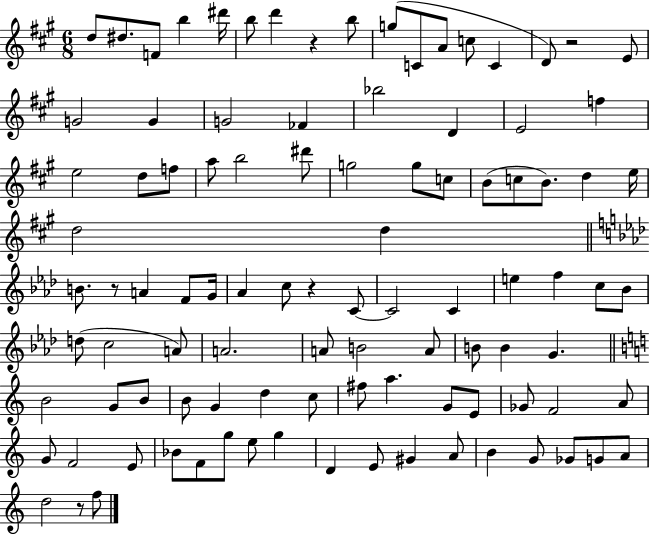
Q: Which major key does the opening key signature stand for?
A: A major